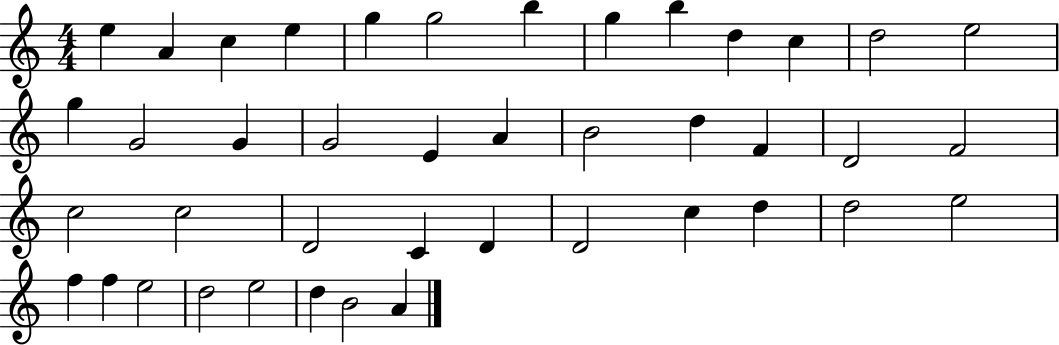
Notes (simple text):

E5/q A4/q C5/q E5/q G5/q G5/h B5/q G5/q B5/q D5/q C5/q D5/h E5/h G5/q G4/h G4/q G4/h E4/q A4/q B4/h D5/q F4/q D4/h F4/h C5/h C5/h D4/h C4/q D4/q D4/h C5/q D5/q D5/h E5/h F5/q F5/q E5/h D5/h E5/h D5/q B4/h A4/q